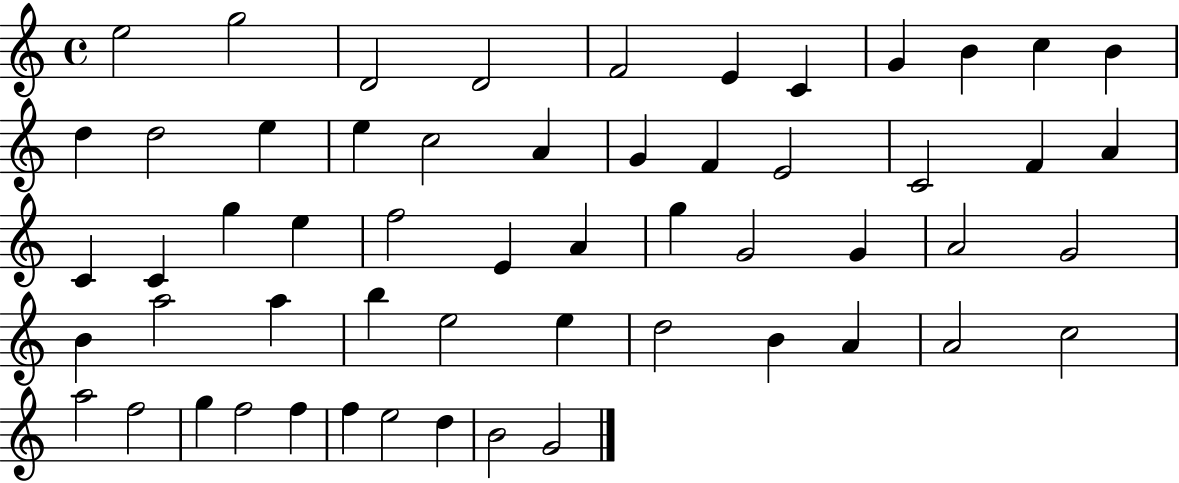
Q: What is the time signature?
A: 4/4